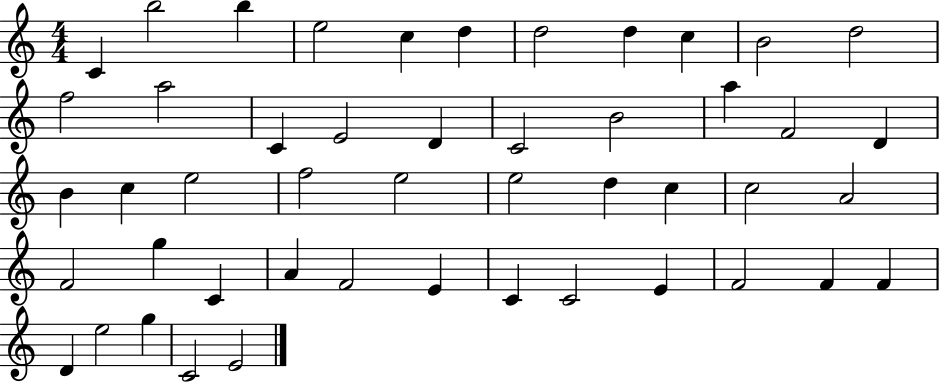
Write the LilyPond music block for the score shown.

{
  \clef treble
  \numericTimeSignature
  \time 4/4
  \key c \major
  c'4 b''2 b''4 | e''2 c''4 d''4 | d''2 d''4 c''4 | b'2 d''2 | \break f''2 a''2 | c'4 e'2 d'4 | c'2 b'2 | a''4 f'2 d'4 | \break b'4 c''4 e''2 | f''2 e''2 | e''2 d''4 c''4 | c''2 a'2 | \break f'2 g''4 c'4 | a'4 f'2 e'4 | c'4 c'2 e'4 | f'2 f'4 f'4 | \break d'4 e''2 g''4 | c'2 e'2 | \bar "|."
}